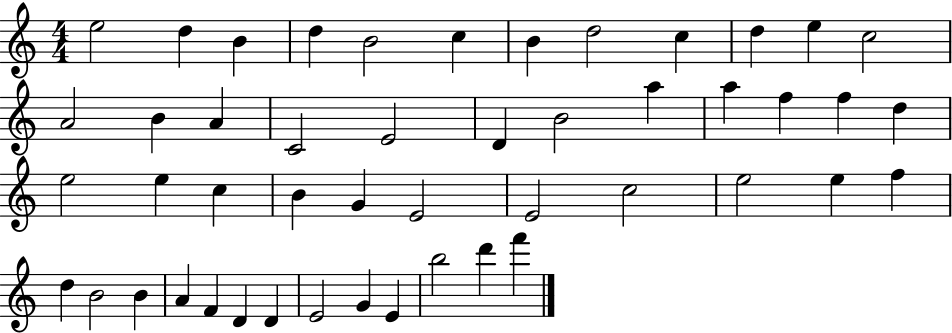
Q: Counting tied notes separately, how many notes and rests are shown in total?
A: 48